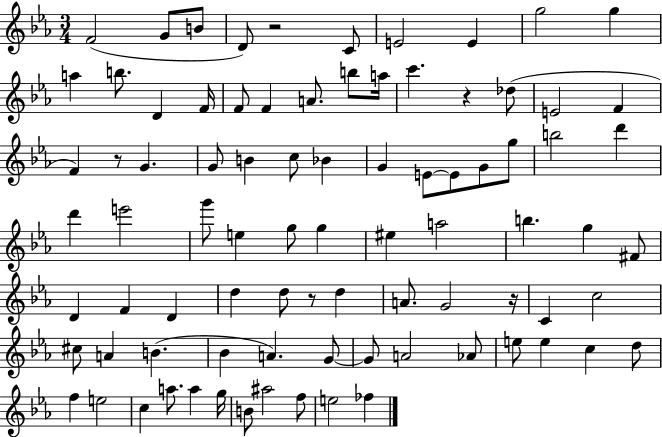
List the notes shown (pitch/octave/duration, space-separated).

F4/h G4/e B4/e D4/e R/h C4/e E4/h E4/q G5/h G5/q A5/q B5/e. D4/q F4/s F4/e F4/q A4/e. B5/e A5/s C6/q. R/q Db5/e E4/h F4/q F4/q R/e G4/q. G4/e B4/q C5/e Bb4/q G4/q E4/e E4/e G4/e G5/e B5/h D6/q D6/q E6/h G6/e E5/q G5/e G5/q E#5/q A5/h B5/q. G5/q F#4/e D4/q F4/q D4/q D5/q D5/e R/e D5/q A4/e. G4/h R/s C4/q C5/h C#5/e A4/q B4/q. Bb4/q A4/q. G4/e G4/e A4/h Ab4/e E5/e E5/q C5/q D5/e F5/q E5/h C5/q A5/e. A5/q G5/s B4/e A#5/h F5/e E5/h Fb5/q